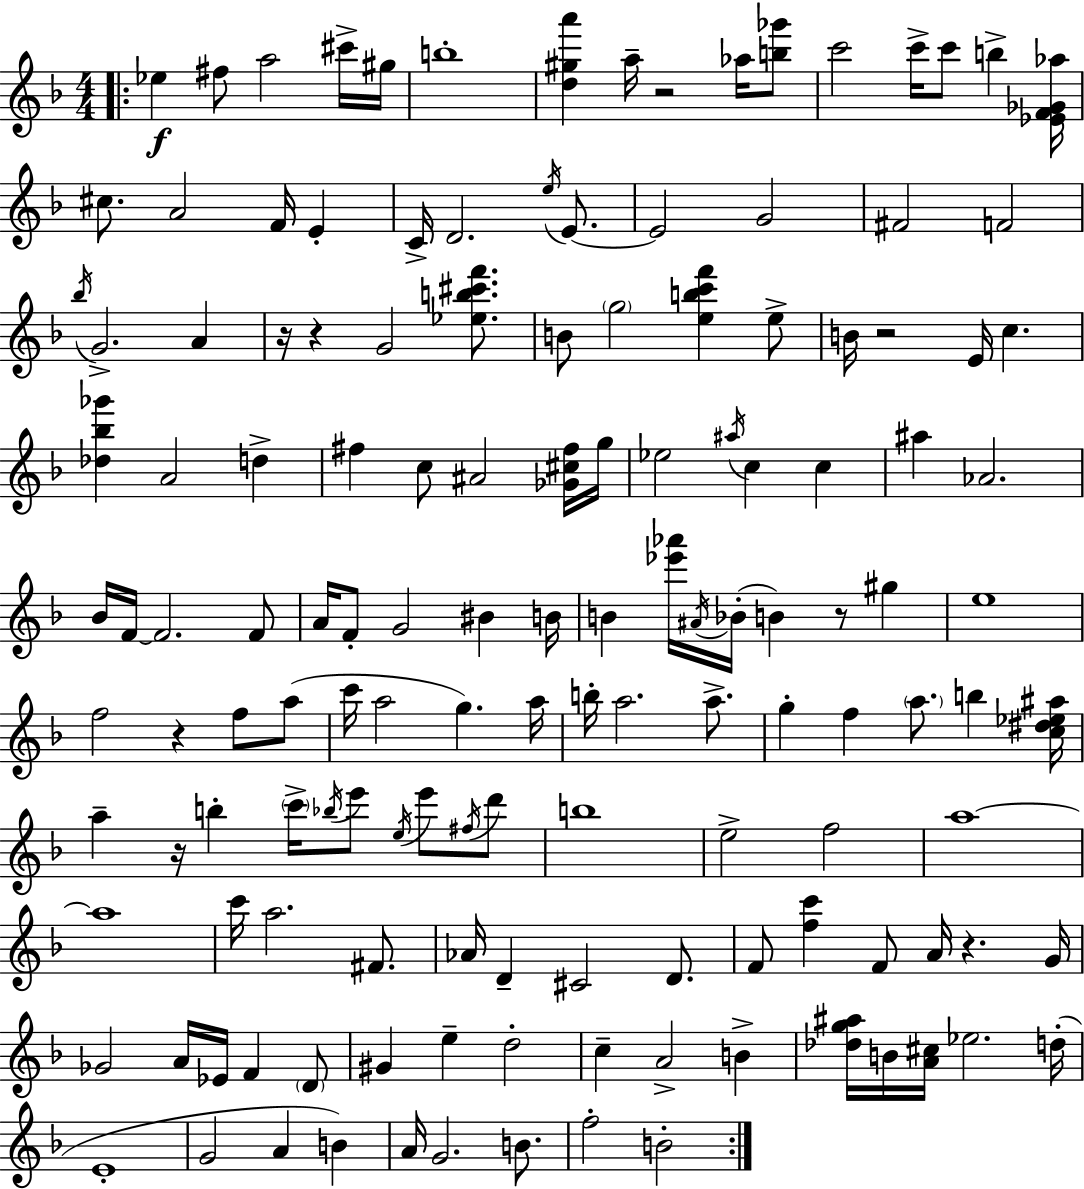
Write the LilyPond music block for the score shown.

{
  \clef treble
  \numericTimeSignature
  \time 4/4
  \key f \major
  \repeat volta 2 { \bar ".|:" ees''4\f fis''8 a''2 cis'''16-> gis''16 | b''1-. | <d'' gis'' a'''>4 a''16-- r2 aes''16 <b'' ges'''>8 | c'''2 c'''16-> c'''8 b''4-> <ees' f' ges' aes''>16 | \break cis''8. a'2 f'16 e'4-. | c'16-> d'2. \acciaccatura { e''16 } e'8.~ | e'2 g'2 | fis'2 f'2 | \break \acciaccatura { bes''16 } g'2.-> a'4 | r16 r4 g'2 <ees'' b'' cis''' f'''>8. | b'8 \parenthesize g''2 <e'' b'' c''' f'''>4 e''8-> | b'16 r2 e'16 c''4. | \break <des'' bes'' ges'''>4 a'2 d''4-> | fis''4 c''8 ais'2 <ges' cis'' fis''>16 g''16 | ees''2 \acciaccatura { ais''16 } c''4 c''4 | ais''4 aes'2. | \break bes'16 f'16~ f'2. f'8 | a'16 f'8-. g'2 bis'4 b'16 | b'4 <ees''' aes'''>16 \acciaccatura { ais'16 }( bes'16-. b'4) r8 gis''4 | e''1 | \break f''2 r4 f''8 a''8( | c'''16 a''2 g''4.) a''16 | b''16-. a''2. a''8.-> | g''4-. f''4 \parenthesize a''8. b''4 <c'' dis'' ees'' ais''>16 | \break a''4-- r16 b''4-. \parenthesize c'''16-> \acciaccatura { bes''16 } e'''8 \acciaccatura { e''16 } e'''8 \acciaccatura { fis''16 } d'''8 | b''1 | e''2-> f''2 | a''1~ | \break a''1 | c'''16 a''2. fis'8. | aes'16 d'4-- cis'2 d'8. | f'8 <f'' c'''>4 f'8 a'16 r4. g'16 | \break ges'2 a'16 ees'16 f'4 \parenthesize d'8 | gis'4 e''4-- d''2-. | c''4-- a'2-> b'4-> | <des'' g'' ais''>16 b'16 <a' cis''>16 ees''2. d''16-.( | \break e'1-. | g'2 a'4 b'4) | a'16 g'2. b'8. | f''2-. b'2-. | \break }
}